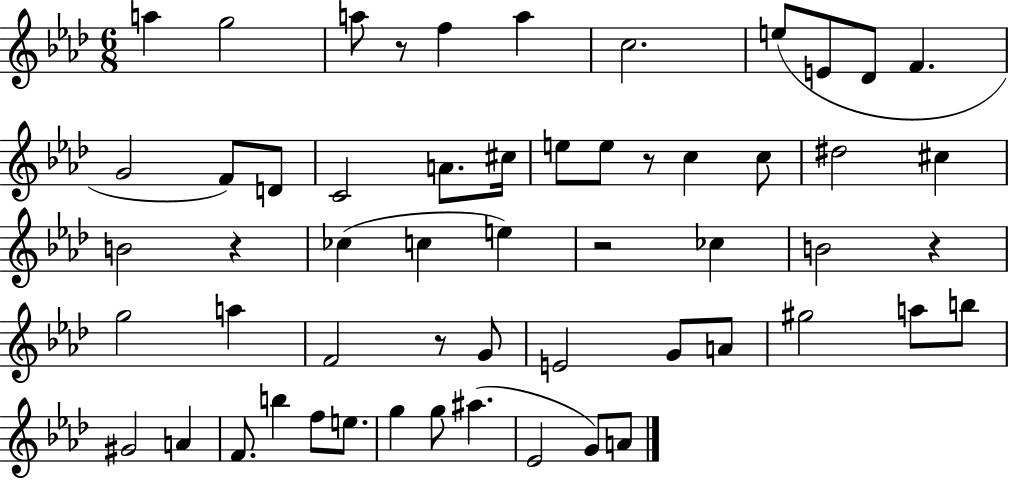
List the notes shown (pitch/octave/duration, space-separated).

A5/q G5/h A5/e R/e F5/q A5/q C5/h. E5/e E4/e Db4/e F4/q. G4/h F4/e D4/e C4/h A4/e. C#5/s E5/e E5/e R/e C5/q C5/e D#5/h C#5/q B4/h R/q Cb5/q C5/q E5/q R/h Cb5/q B4/h R/q G5/h A5/q F4/h R/e G4/e E4/h G4/e A4/e G#5/h A5/e B5/e G#4/h A4/q F4/e. B5/q F5/e E5/e. G5/q G5/e A#5/q. Eb4/h G4/e A4/e